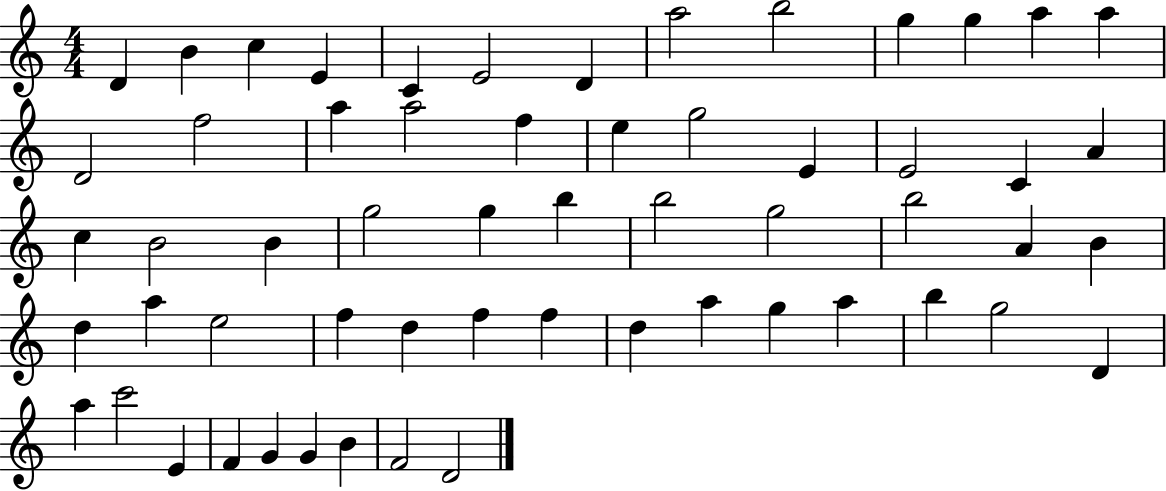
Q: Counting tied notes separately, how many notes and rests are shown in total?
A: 58